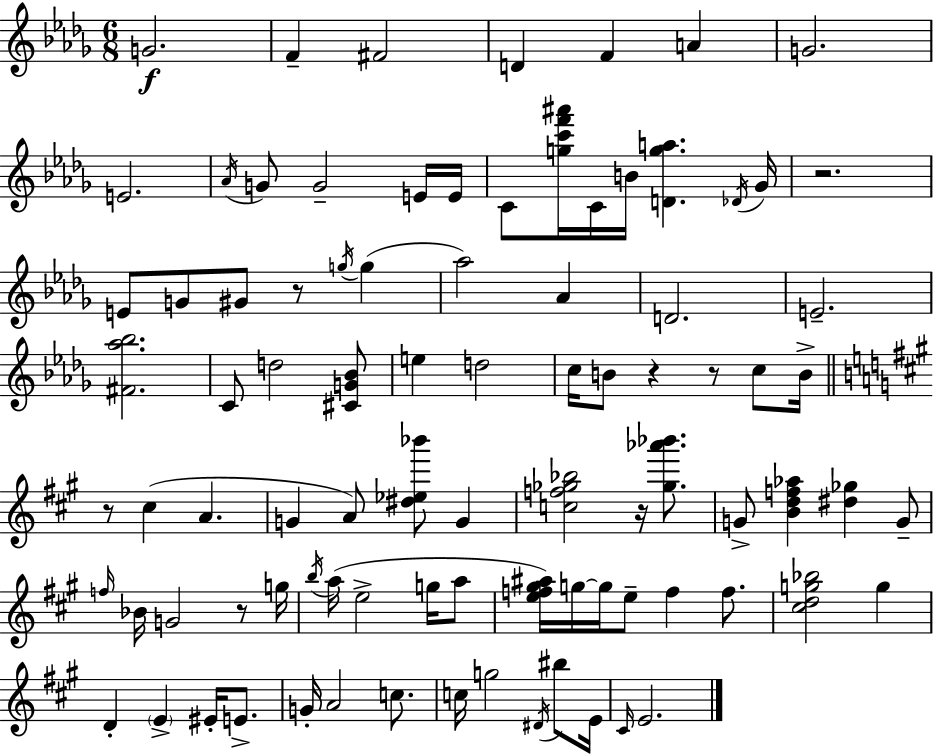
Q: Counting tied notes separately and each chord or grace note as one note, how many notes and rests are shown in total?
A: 89